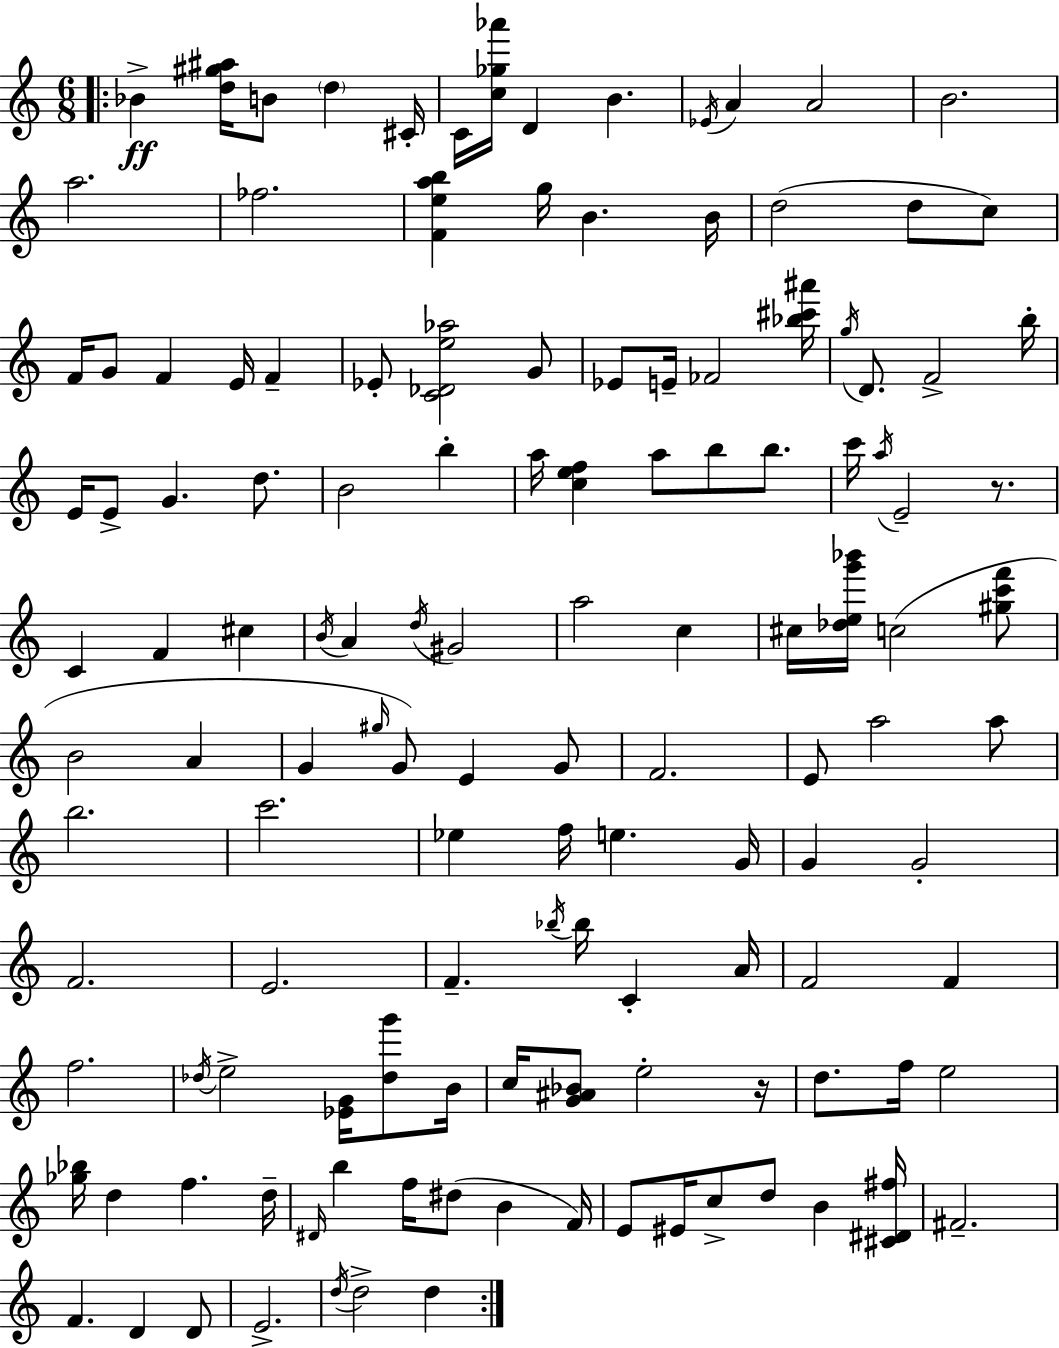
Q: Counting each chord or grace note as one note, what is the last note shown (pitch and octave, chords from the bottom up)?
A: D5